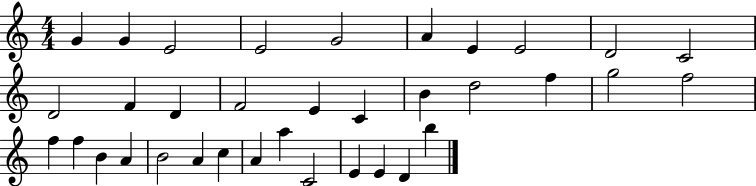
G4/q G4/q E4/h E4/h G4/h A4/q E4/q E4/h D4/h C4/h D4/h F4/q D4/q F4/h E4/q C4/q B4/q D5/h F5/q G5/h F5/h F5/q F5/q B4/q A4/q B4/h A4/q C5/q A4/q A5/q C4/h E4/q E4/q D4/q B5/q